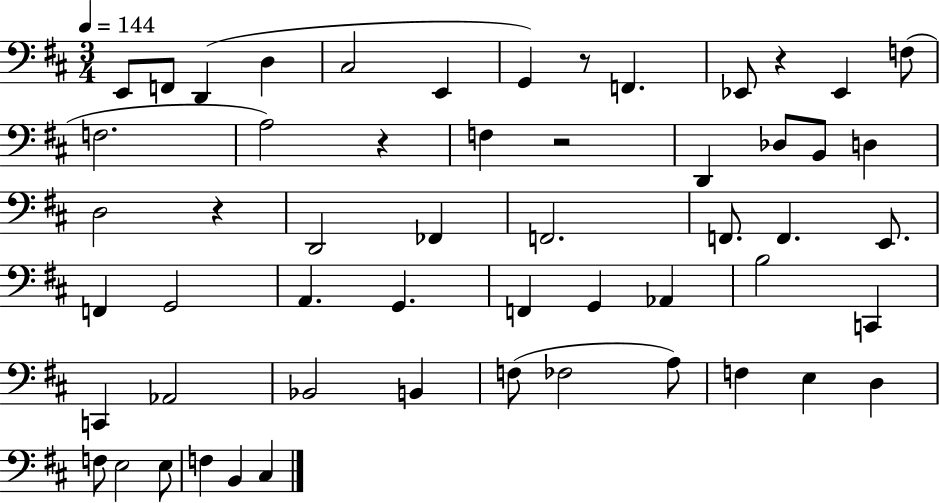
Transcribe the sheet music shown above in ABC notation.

X:1
T:
M:3/4
L:1/8
Q:1/4=144
K:D clef=bass
E,, =F,, (D,,2 D,2 | C,4 E,,2 | G,,2) z =F,,3 | _E,, z2 _E,,2 (=F, |
=F,6 | A,4) z2 | =F,2 z4 | D,,2 _D, B,, =D,2 |
D,4 z2 | D,,4 _F,,2 | =F,,6 | =F,,3/2 =F,,3 E,,3/2 |
=F,,2 G,,4 | A,,3 G,,3 | =F,,2 G,,2 _A,,2 | B,4 =C,,2 |
=C,,2 _A,,4 | _B,,4 =B,,2 | (=F, _F,4 A,) | =F,2 E,2 D,2 |
=F, E,4 E, | =F,2 B,,2 C,2 |]